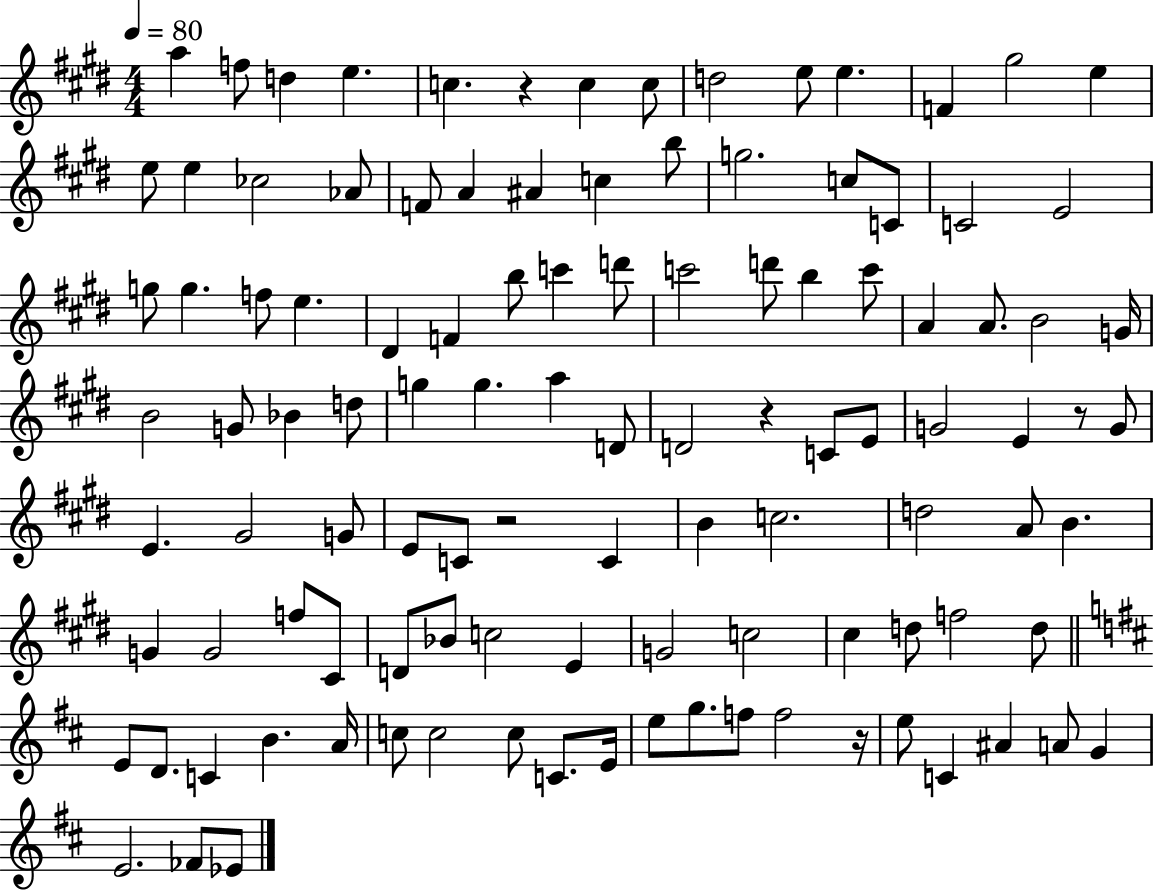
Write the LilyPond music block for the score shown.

{
  \clef treble
  \numericTimeSignature
  \time 4/4
  \key e \major
  \tempo 4 = 80
  a''4 f''8 d''4 e''4. | c''4. r4 c''4 c''8 | d''2 e''8 e''4. | f'4 gis''2 e''4 | \break e''8 e''4 ces''2 aes'8 | f'8 a'4 ais'4 c''4 b''8 | g''2. c''8 c'8 | c'2 e'2 | \break g''8 g''4. f''8 e''4. | dis'4 f'4 b''8 c'''4 d'''8 | c'''2 d'''8 b''4 c'''8 | a'4 a'8. b'2 g'16 | \break b'2 g'8 bes'4 d''8 | g''4 g''4. a''4 d'8 | d'2 r4 c'8 e'8 | g'2 e'4 r8 g'8 | \break e'4. gis'2 g'8 | e'8 c'8 r2 c'4 | b'4 c''2. | d''2 a'8 b'4. | \break g'4 g'2 f''8 cis'8 | d'8 bes'8 c''2 e'4 | g'2 c''2 | cis''4 d''8 f''2 d''8 | \break \bar "||" \break \key d \major e'8 d'8. c'4 b'4. a'16 | c''8 c''2 c''8 c'8. e'16 | e''8 g''8. f''8 f''2 r16 | e''8 c'4 ais'4 a'8 g'4 | \break e'2. fes'8 ees'8 | \bar "|."
}